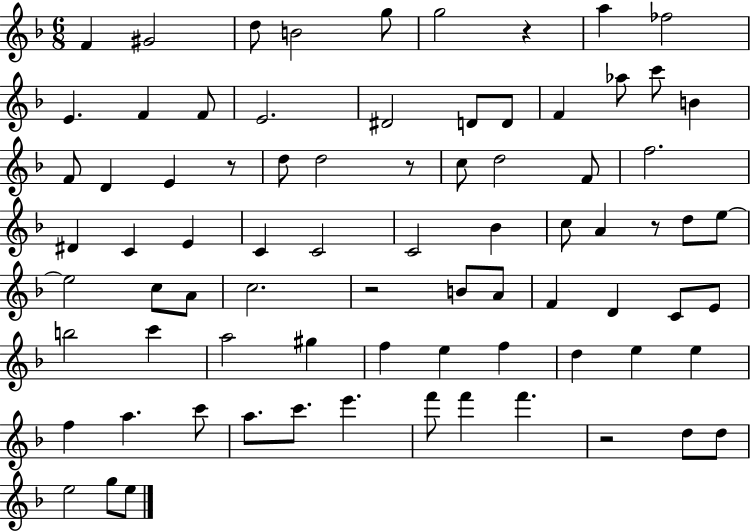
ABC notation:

X:1
T:
M:6/8
L:1/8
K:F
F2 ^G4 | d =B4 g | g4 z2 | a2 _f4 |
E3 F2 F | E6 | ^D4 =D =D | F2 _a c' =B2 |
F D2 E2 z | d d4 z | c d4 F | f6 |
^D2 C2 E2 | C2 C4 | C4 B2 | c A2 z d e- |
e4 c A | c6 | z4 =B A | F2 D2 C E |
=b4 c'2 | a4 ^g2 | f2 e2 f2 | d2 e2 e2 |
f2 a3 c' | a3/2 c'3/2 e'3 | f' f'2 f'3 | z4 d d |
e4 g e |]